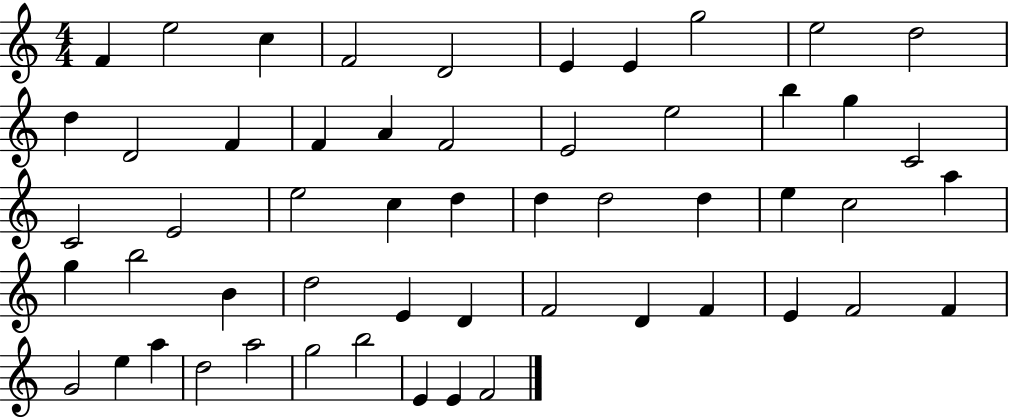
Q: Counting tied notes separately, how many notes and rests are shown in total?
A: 54